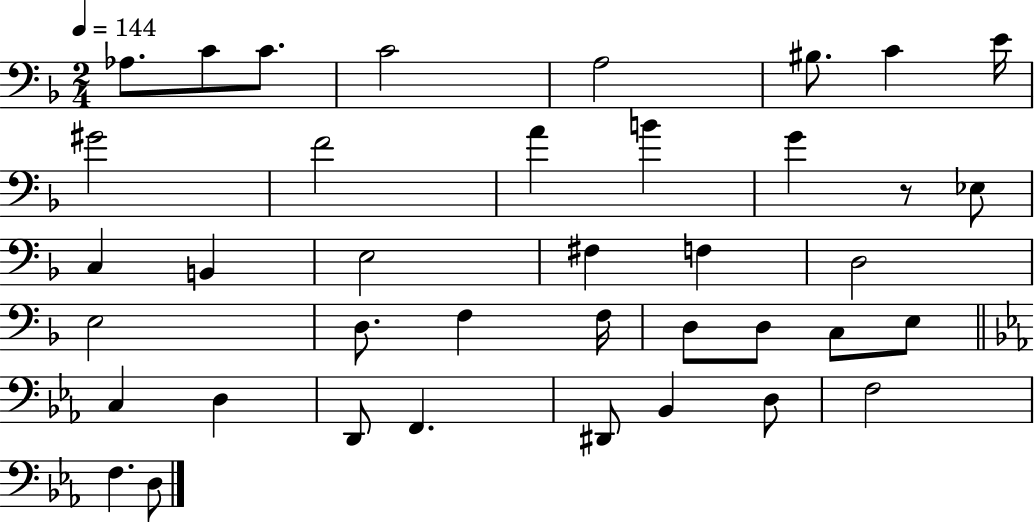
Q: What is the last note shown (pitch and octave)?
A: D3